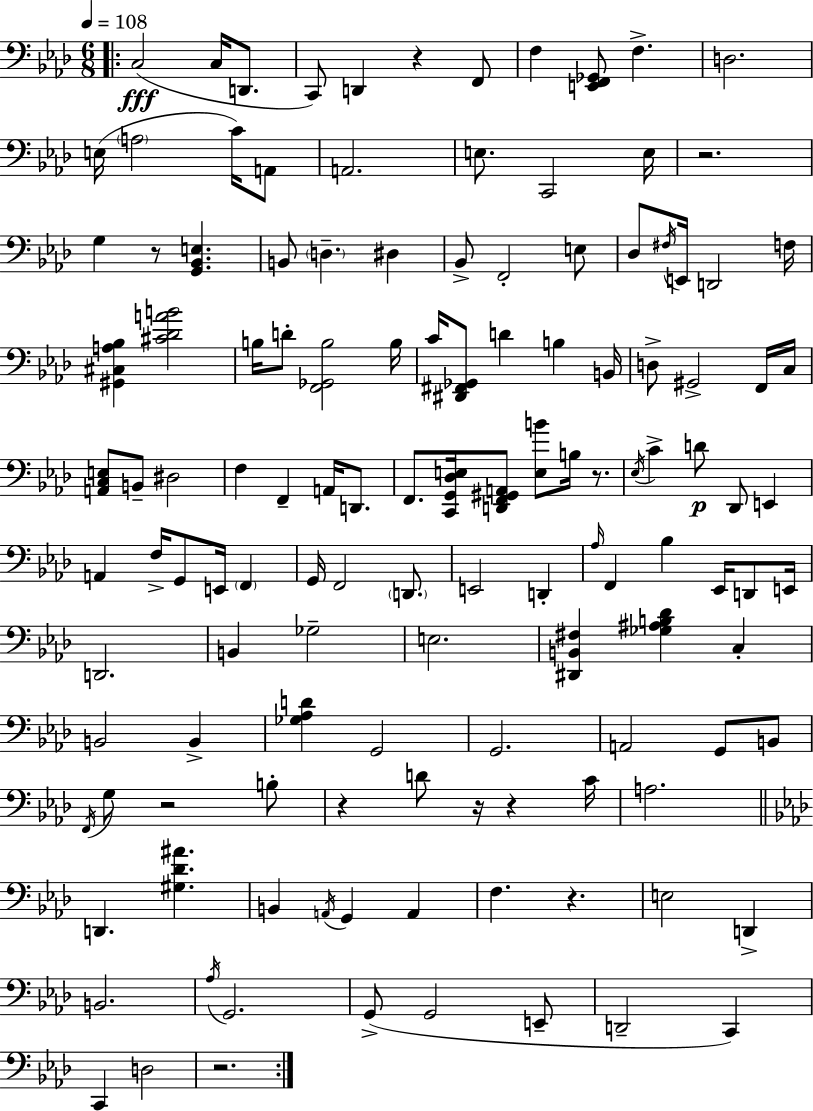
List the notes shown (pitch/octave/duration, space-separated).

C3/h C3/s D2/e. C2/e D2/q R/q F2/e F3/q [E2,F2,Gb2]/e F3/q. D3/h. E3/s A3/h C4/s A2/e A2/h. E3/e. C2/h E3/s R/h. G3/q R/e [G2,Bb2,E3]/q. B2/e D3/q. D#3/q Bb2/e F2/h E3/e Db3/e {F#3/s} E2/s D2/h F3/s [G#2,C#3,A3,Bb3]/q [C#4,Db4,A4,B4]/h B3/s D4/e [F2,Gb2,B3]/h B3/s C4/s [D#2,F#2,Gb2]/e D4/q B3/q B2/s D3/e G#2/h F2/s C3/s [A2,C3,E3]/e B2/e D#3/h F3/q F2/q A2/s D2/e. F2/e. [C2,G2,Db3,E3]/s [D2,F2,G#2,A2]/e [E3,B4]/e B3/s R/e. {Eb3/s} C4/q D4/e Db2/e E2/q A2/q F3/s G2/e E2/s F2/q G2/s F2/h D2/e. E2/h D2/q {Ab3/s} F2/q Bb3/q Eb2/s D2/e E2/s D2/h. B2/q Gb3/h E3/h. [D#2,B2,F#3]/q [Gb3,A#3,B3,Db4]/q C3/q B2/h B2/q [Gb3,Ab3,D4]/q G2/h G2/h. A2/h G2/e B2/e {F2/s} G3/e R/h B3/e R/q D4/e R/s R/q C4/s A3/h. D2/q. [G#3,Db4,A#4]/q. B2/q {A2/s} G2/q A2/q F3/q. R/q. E3/h D2/q B2/h. {Ab3/s} G2/h. G2/e G2/h E2/e D2/h C2/q C2/q D3/h R/h.